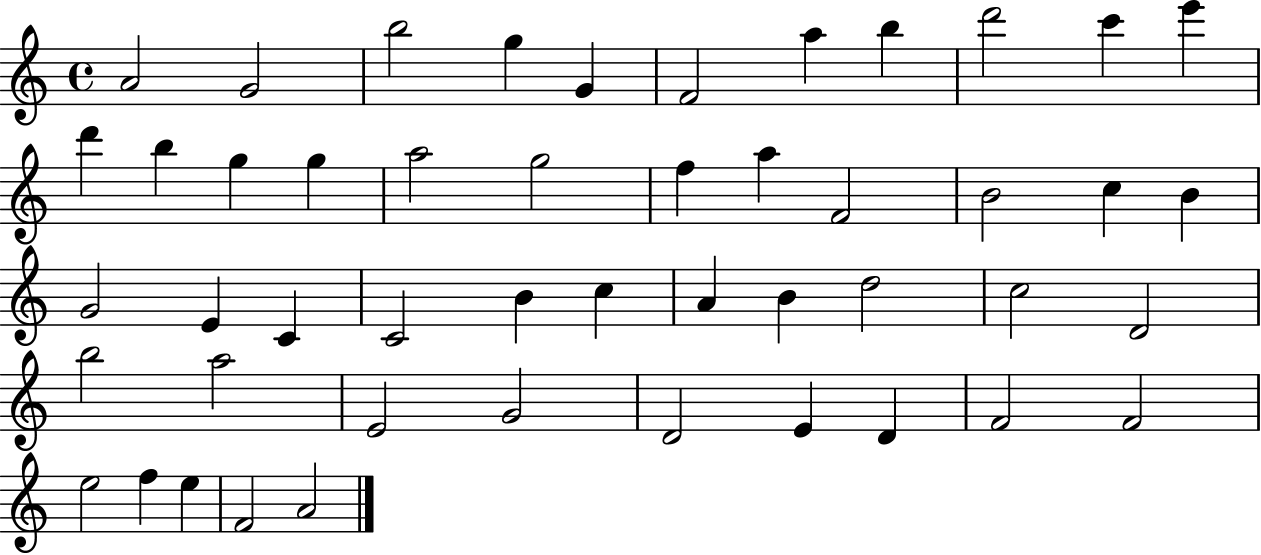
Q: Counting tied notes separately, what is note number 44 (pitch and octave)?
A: E5